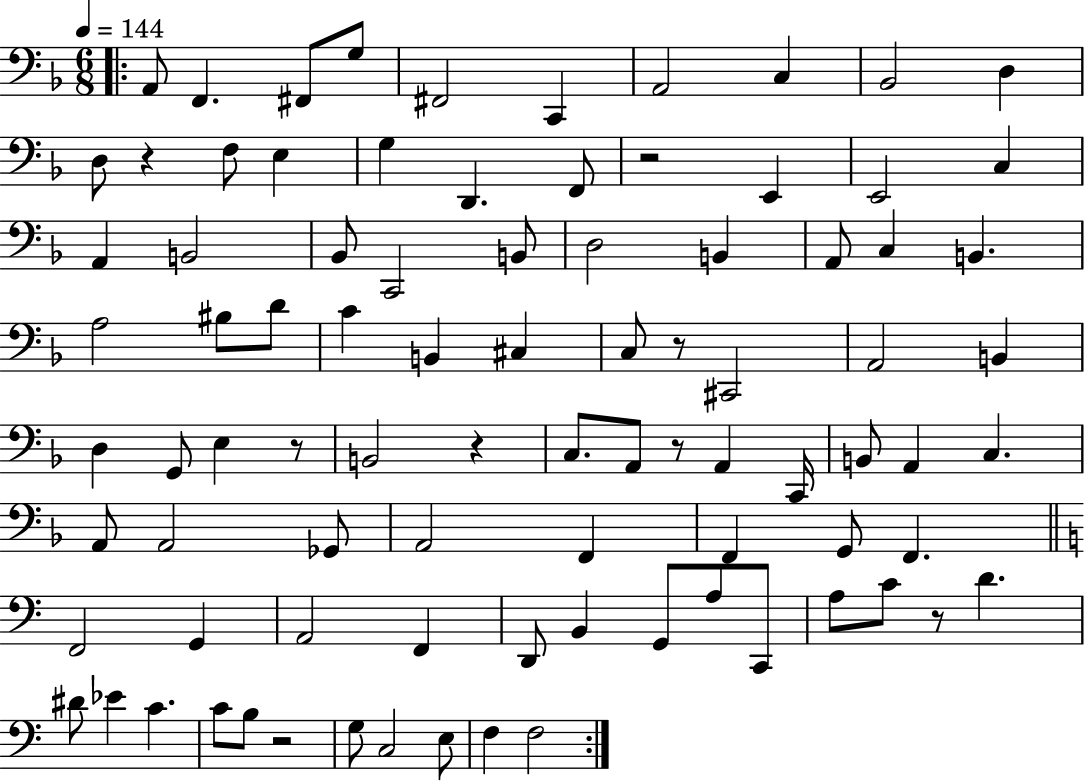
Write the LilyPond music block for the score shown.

{
  \clef bass
  \numericTimeSignature
  \time 6/8
  \key f \major
  \tempo 4 = 144
  \repeat volta 2 { \bar ".|:" a,8 f,4. fis,8 g8 | fis,2 c,4 | a,2 c4 | bes,2 d4 | \break d8 r4 f8 e4 | g4 d,4. f,8 | r2 e,4 | e,2 c4 | \break a,4 b,2 | bes,8 c,2 b,8 | d2 b,4 | a,8 c4 b,4. | \break a2 bis8 d'8 | c'4 b,4 cis4 | c8 r8 cis,2 | a,2 b,4 | \break d4 g,8 e4 r8 | b,2 r4 | c8. a,8 r8 a,4 c,16 | b,8 a,4 c4. | \break a,8 a,2 ges,8 | a,2 f,4 | f,4 g,8 f,4. | \bar "||" \break \key c \major f,2 g,4 | a,2 f,4 | d,8 b,4 g,8 a8 c,8 | a8 c'8 r8 d'4. | \break dis'8 ees'4 c'4. | c'8 b8 r2 | g8 c2 e8 | f4 f2 | \break }
}